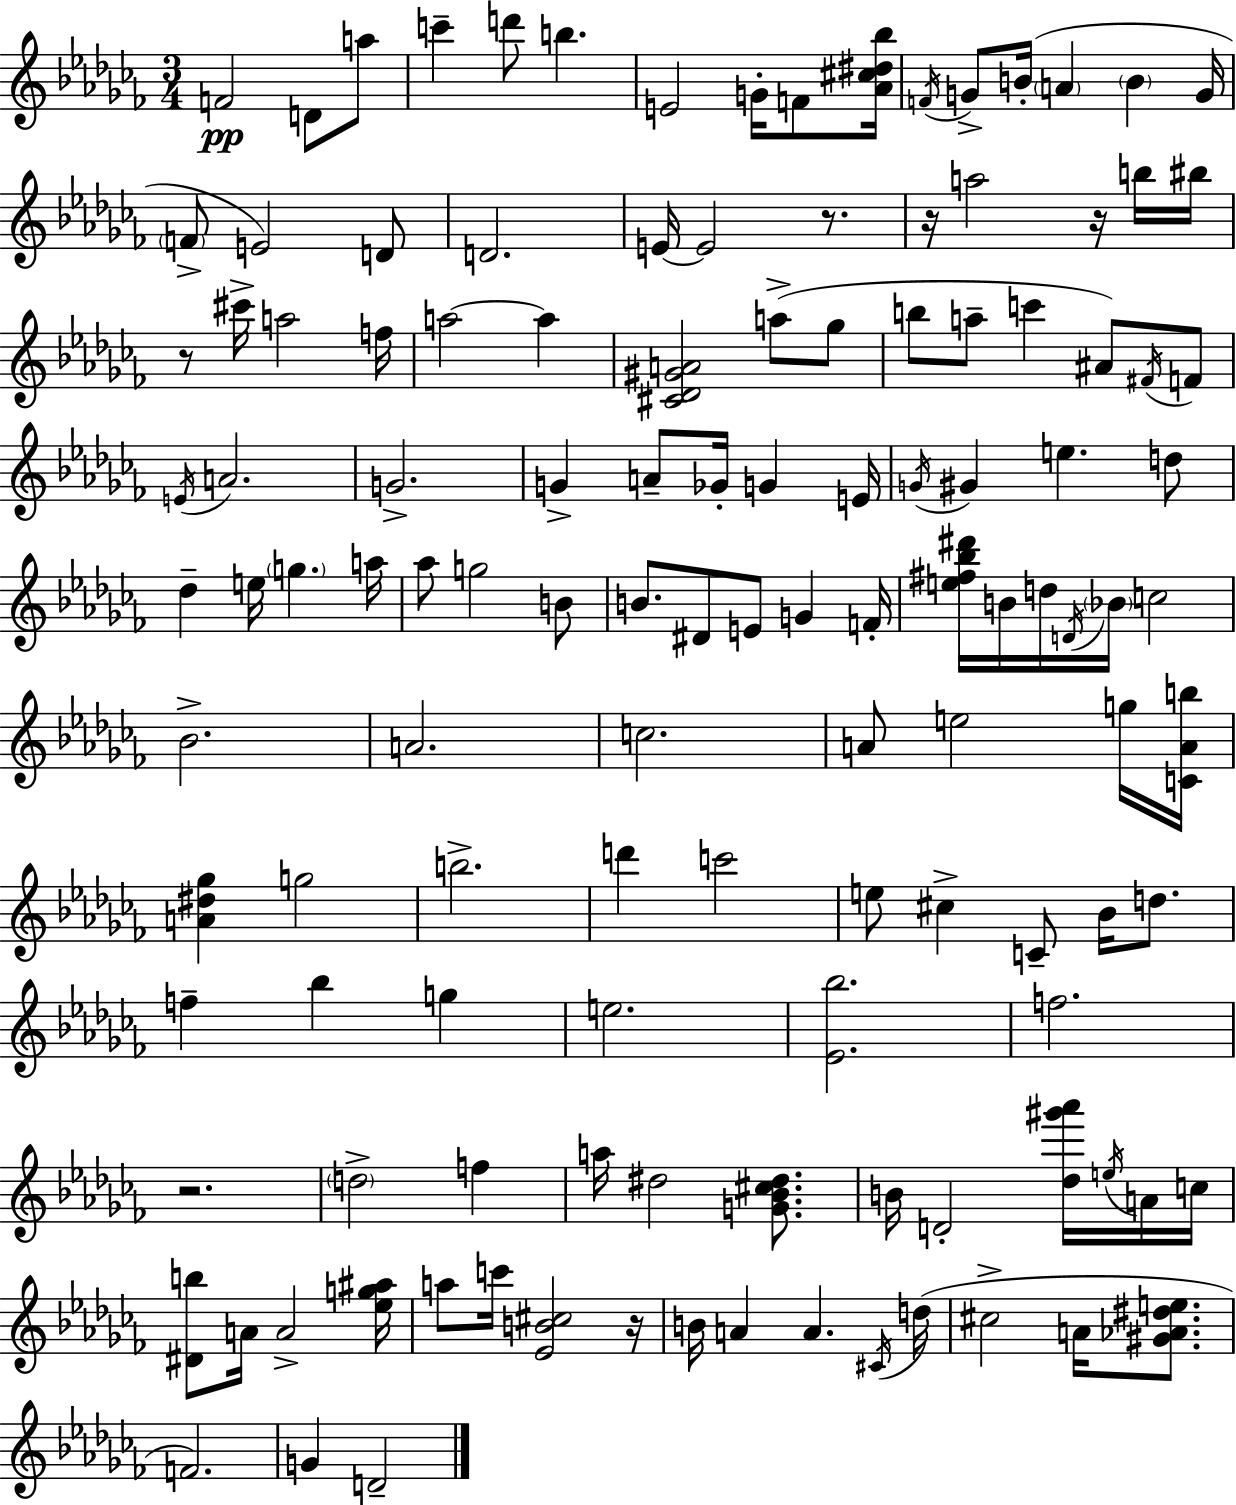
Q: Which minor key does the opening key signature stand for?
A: Ab minor